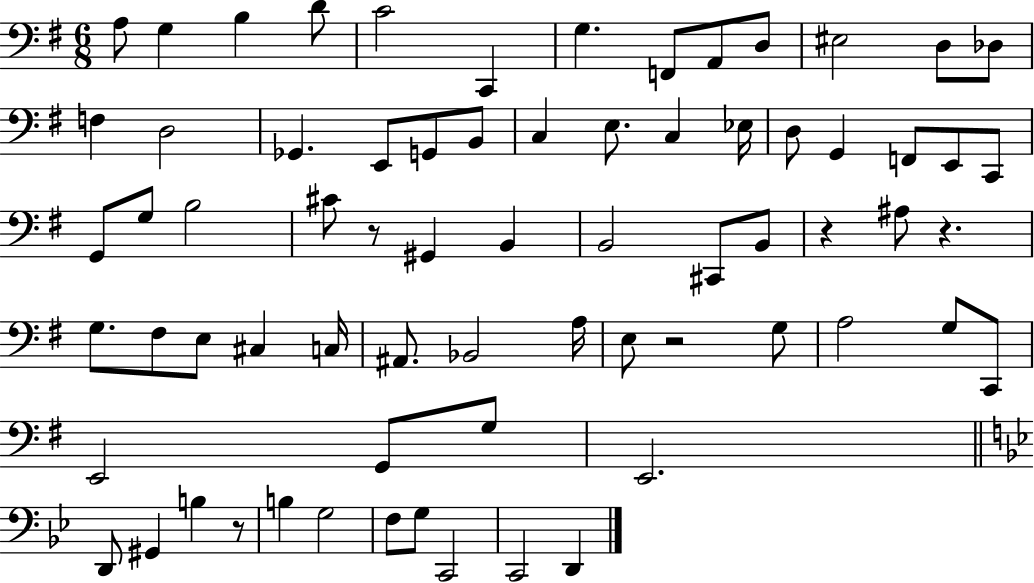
A3/e G3/q B3/q D4/e C4/h C2/q G3/q. F2/e A2/e D3/e E#3/h D3/e Db3/e F3/q D3/h Gb2/q. E2/e G2/e B2/e C3/q E3/e. C3/q Eb3/s D3/e G2/q F2/e E2/e C2/e G2/e G3/e B3/h C#4/e R/e G#2/q B2/q B2/h C#2/e B2/e R/q A#3/e R/q. G3/e. F#3/e E3/e C#3/q C3/s A#2/e. Bb2/h A3/s E3/e R/h G3/e A3/h G3/e C2/e E2/h G2/e G3/e E2/h. D2/e G#2/q B3/q R/e B3/q G3/h F3/e G3/e C2/h C2/h D2/q